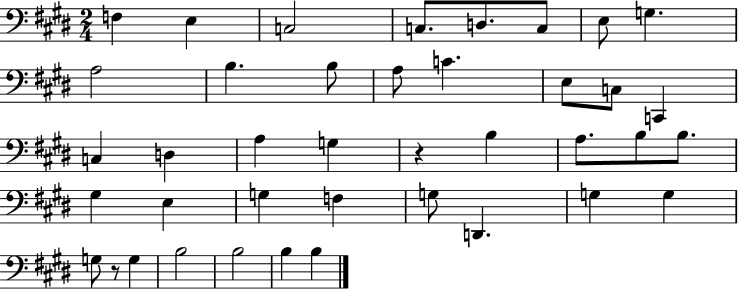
{
  \clef bass
  \numericTimeSignature
  \time 2/4
  \key e \major
  f4 e4 | c2 | c8. d8. c8 | e8 g4. | \break a2 | b4. b8 | a8 c'4. | e8 c8 c,4 | \break c4 d4 | a4 g4 | r4 b4 | a8. b8 b8. | \break gis4 e4 | g4 f4 | g8 d,4. | g4 g4 | \break g8 r8 g4 | b2 | b2 | b4 b4 | \break \bar "|."
}